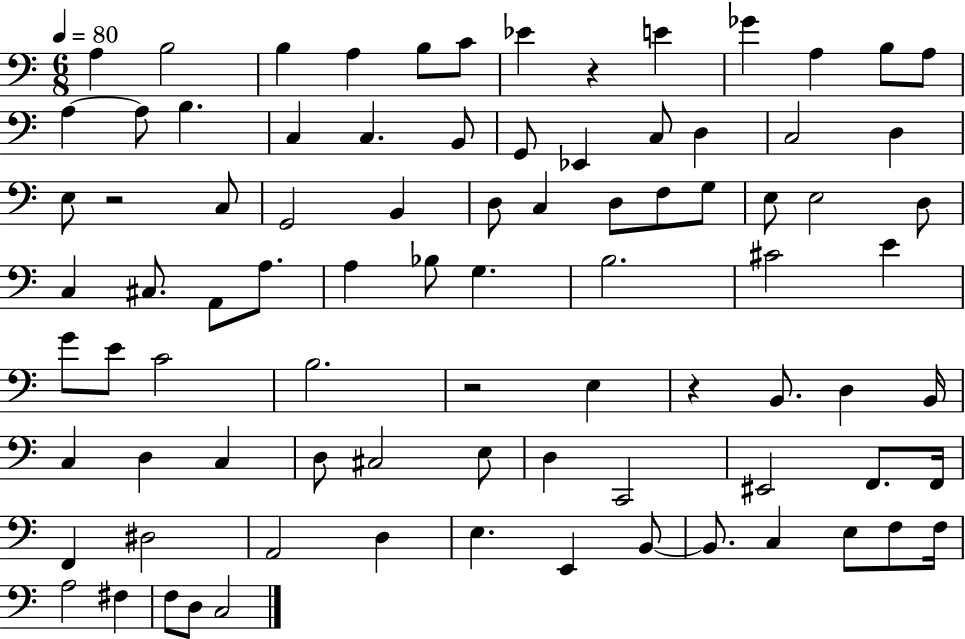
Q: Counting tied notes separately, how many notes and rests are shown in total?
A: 86